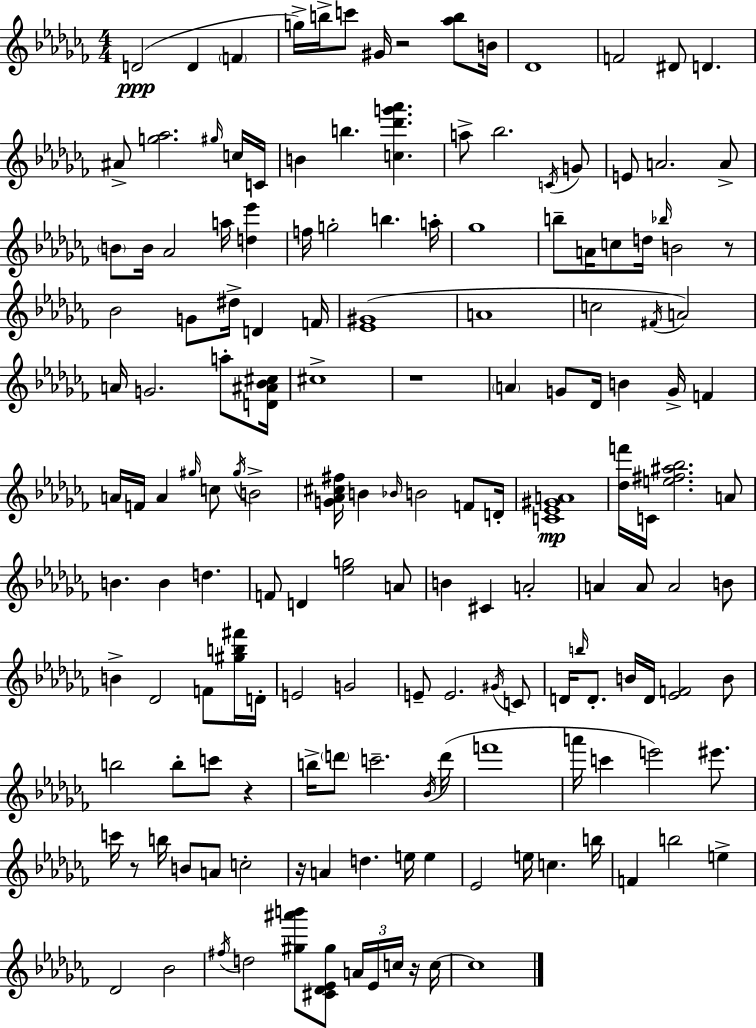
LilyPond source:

{
  \clef treble
  \numericTimeSignature
  \time 4/4
  \key aes \minor
  d'2(\ppp d'4 \parenthesize f'4 | g''16->) b''16-> c'''8 gis'16 r2 <aes'' b''>8 b'16 | des'1 | f'2 dis'8 d'4. | \break ais'8-> <g'' aes''>2. \grace { gis''16 } c''16 c'16 | b'4 b''4. <c'' des''' g''' aes'''>4. | a''8-> bes''2. \acciaccatura { c'16 } g'8 | e'8 a'2. a'8-> | \break \parenthesize b'8 b'16 aes'2 a''16 <d'' ees'''>4 | f''16 g''2-. b''4. a''16-. | ges''1 | b''8-- a'16 c''8 d''16 \grace { bes''16 } b'2 r8 | \break bes'2 g'8 dis''16-> d'4 f'16 | <ees' gis'>1( | a'1 | c''2 \acciaccatura { fis'16 }) a'2 | \break a'16 g'2. a''8-. <d' ais' bes' cis''>16 | cis''1-> | r1 | \parenthesize a'4 g'8 des'16 b'4 g'16-> f'4 | \break a'16 f'16 a'4 \grace { gis''16 } c''8 \acciaccatura { gis''16 } b'2-> | <g' aes' cis'' fis''>16 b'4 \grace { bes'16 } b'2 f'8 d'16-. | <c' ees' gis' a'>1\mp | <des'' f'''>16 c'16 <e'' fis'' ais'' bes''>2. a'8 | \break b'4. b'4 d''4. | f'8 d'4 <ees'' g''>2 a'8 | b'4 cis'4 a'2-. | a'4 a'8 a'2 b'8 | \break b'4-> des'2 f'8 <gis'' b'' fis'''>16 d'16-. | e'2 g'2 | e'8-- e'2. \acciaccatura { gis'16 } c'8 | d'16 \grace { b''16 } d'8.-. b'16 d'16 <ees' f'>2 b'8 | \break b''2 b''8-. c'''8 r4 | b''16-> \parenthesize d'''8 c'''2.-- \acciaccatura { bes'16 }( d'''16 | f'''1 | a'''16 c'''4 e'''2) eis'''8. | \break c'''16 r8 b''16 b'8 a'8 c''2-. | r16 a'4 d''4. e''16 e''4 | ees'2 e''16 c''4. b''16 | f'4 b''2 e''4-> | \break des'2 bes'2 | \acciaccatura { fis''16 } d''2 <gis'' ais''' b'''>8 <cis' des' ees' gis''>8 \tuplet 3/2 { a'16 ees'16 c''16 } r16 c''16~ | c''1 | \bar "|."
}